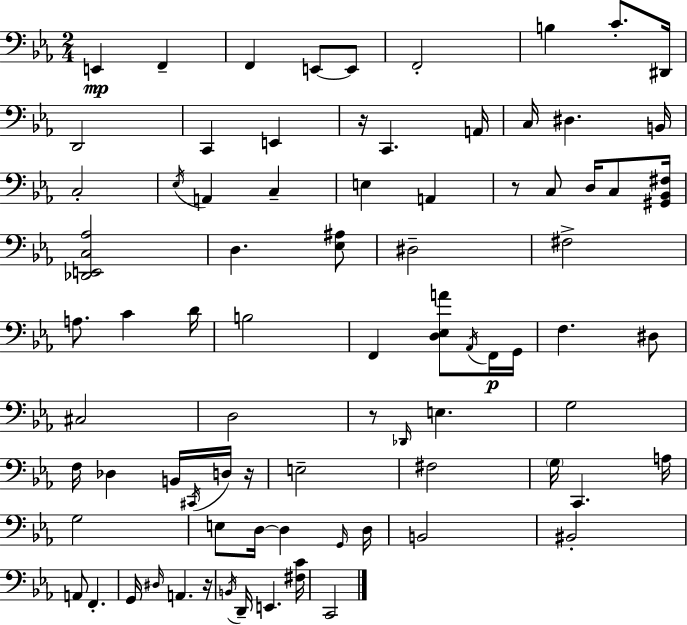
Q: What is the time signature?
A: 2/4